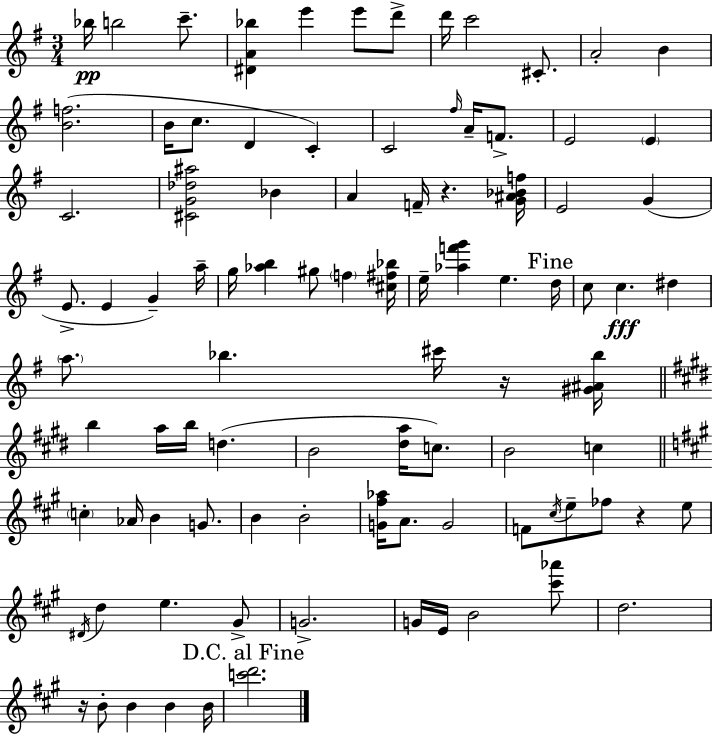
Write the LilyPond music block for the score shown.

{
  \clef treble
  \numericTimeSignature
  \time 3/4
  \key g \major
  bes''16\pp b''2 c'''8.-- | <dis' a' bes''>4 e'''4 e'''8 d'''8-> | d'''16 c'''2 cis'8.-. | a'2-. b'4 | \break <b' f''>2.( | b'16 c''8. d'4 c'4-.) | c'2 \grace { fis''16 } a'16-- f'8.-> | e'2 \parenthesize e'4 | \break c'2. | <cis' g' des'' ais''>2 bes'4 | a'4 f'16-- r4. <g' ais' bes' f''>16 | e'2 g'4( | \break e'8.-> e'4 g'4--) a''16-- | g''16 <aes'' b''>4 gis''8 \parenthesize f''4 <cis'' fis'' bes''>16 | e''16-- <aes'' f''' g'''>4 e''4. d''16 | \once \override Score.RehearsalMark.break-visibility = #begin-of-line-invisible \once \override Score.RehearsalMark.self-alignment-X = #RIGHT \mark "Fine" c''8 c''4.\fff dis''4 | \break \parenthesize a''8. bes''4. cis'''16 r16 <gis' ais' bes''>16 | \bar "||" \break \key e \major b''4 a''16 b''16 d''4.( | b'2 <dis'' a''>16 c''8.) | b'2 c''4 | \bar "||" \break \key a \major \parenthesize c''4-. aes'16 b'4 g'8. | b'4 b'2-. | <g' fis'' aes''>16 a'8. g'2 | f'8 \acciaccatura { cis''16 } e''8-- fes''8 r4 e''8 | \break \acciaccatura { dis'16 } d''4 e''4. gis'8-> | g'2.-> | g'16 e'16 b'2 <cis''' aes'''>8 | d''2. | \break r16 b'8-. b'4 b'4 b'16 | <c''' d'''>2. | \once \override Score.RehearsalMark.break-visibility = #begin-of-line-invisible \once \override Score.RehearsalMark.self-alignment-X = #RIGHT \mark "D.C. al Fine" \bar "|."
}